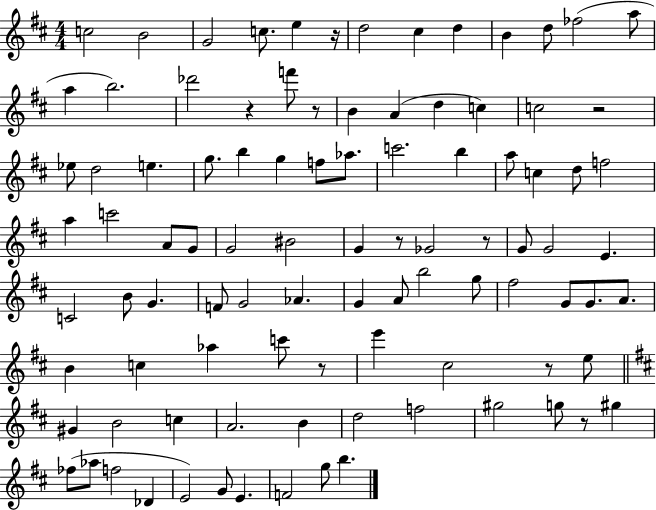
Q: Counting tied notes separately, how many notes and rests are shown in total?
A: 96